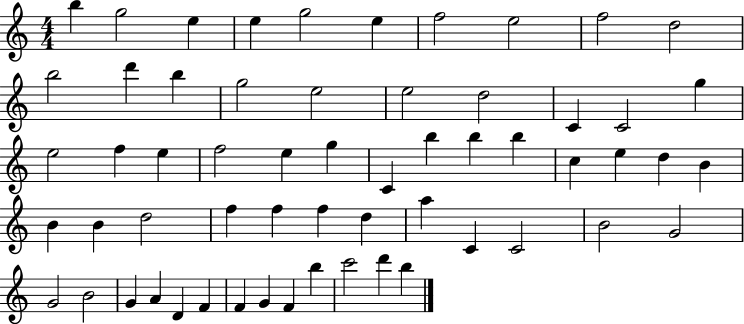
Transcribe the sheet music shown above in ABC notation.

X:1
T:
M:4/4
L:1/8
K:C
b2 g4 e2 | e2 g4 e2 | f4 e4 | f4 d4 |
b4 d'2 b2 | g4 e4 | e4 d4 | C2 C4 g2 |
e4 f2 e2 | f4 e2 g2 | C2 b2 b2 b2 | c2 e2 d2 B2 |
B2 B2 d4 | f2 f2 f2 d2 | a2 C2 C4 | B4 G4 |
G4 B4 | G2 A2 D2 F2 | F2 G2 F2 b2 | c'4 d'2 b2 |]